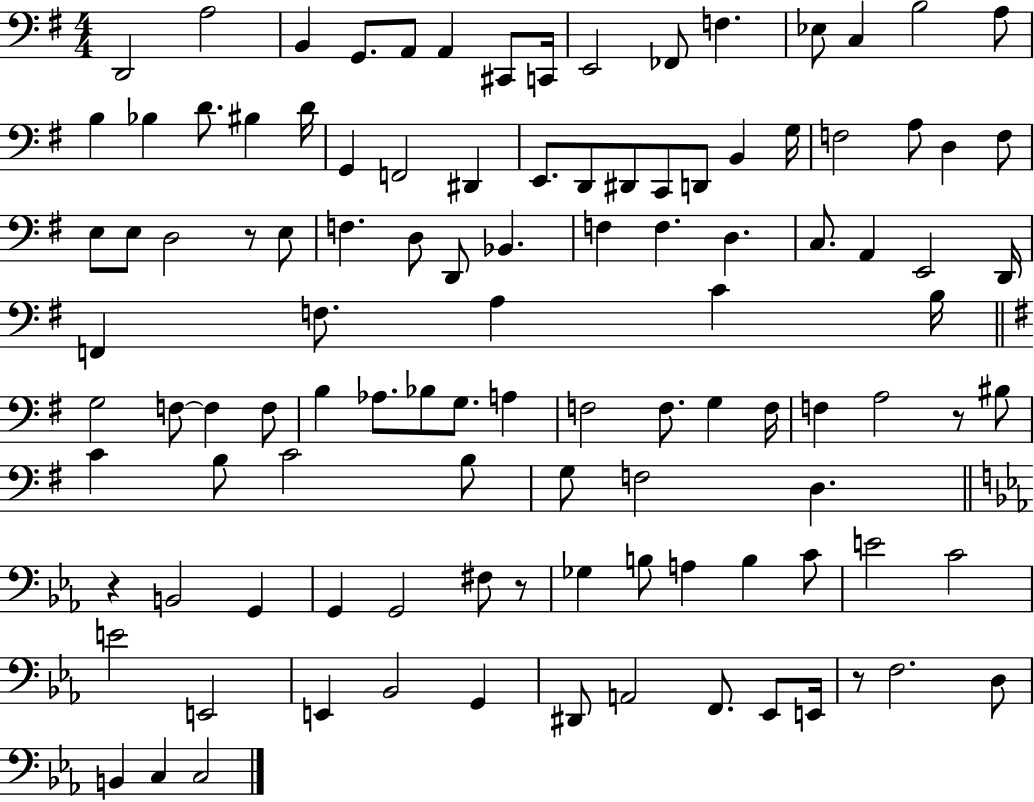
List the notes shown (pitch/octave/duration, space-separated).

D2/h A3/h B2/q G2/e. A2/e A2/q C#2/e C2/s E2/h Fb2/e F3/q. Eb3/e C3/q B3/h A3/e B3/q Bb3/q D4/e. B#3/q D4/s G2/q F2/h D#2/q E2/e. D2/e D#2/e C2/e D2/e B2/q G3/s F3/h A3/e D3/q F3/e E3/e E3/e D3/h R/e E3/e F3/q. D3/e D2/e Bb2/q. F3/q F3/q. D3/q. C3/e. A2/q E2/h D2/s F2/q F3/e. A3/q C4/q B3/s G3/h F3/e F3/q F3/e B3/q Ab3/e. Bb3/e G3/e. A3/q F3/h F3/e. G3/q F3/s F3/q A3/h R/e B#3/e C4/q B3/e C4/h B3/e G3/e F3/h D3/q. R/q B2/h G2/q G2/q G2/h F#3/e R/e Gb3/q B3/e A3/q B3/q C4/e E4/h C4/h E4/h E2/h E2/q Bb2/h G2/q D#2/e A2/h F2/e. Eb2/e E2/s R/e F3/h. D3/e B2/q C3/q C3/h